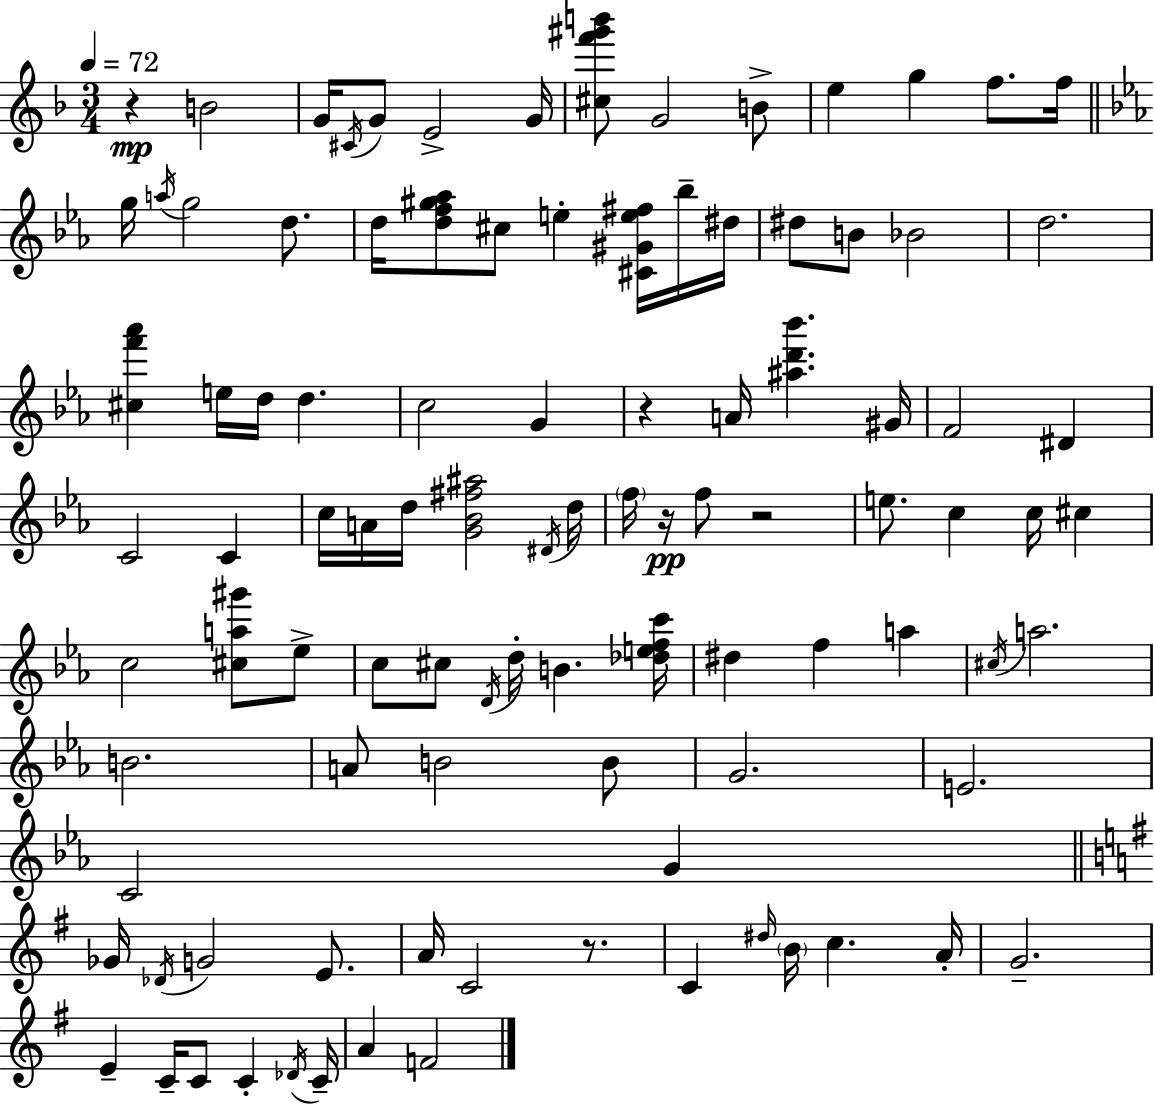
{
  \clef treble
  \numericTimeSignature
  \time 3/4
  \key d \minor
  \tempo 4 = 72
  r4\mp b'2 | g'16 \acciaccatura { cis'16 } g'8 e'2-> g'16 | <cis'' f''' gis''' b'''>8 g'2 b'8-> | e''4 g''4 f''8. f''16 | \break \bar "||" \break \key ees \major g''16 \acciaccatura { a''16 } g''2 d''8. | d''16 <d'' f'' gis'' aes''>8 cis''8 e''4-. <cis' gis' e'' fis''>16 bes''16-- dis''16 | dis''8 b'8 bes'2 | d''2. | \break <cis'' f''' aes'''>4 e''16 d''16 d''4. | c''2 g'4 | r4 a'16 <ais'' d''' bes'''>4. gis'16 | f'2 dis'4 | \break c'2 c'4 | c''16 a'16 d''16 <g' bes' fis'' ais''>2 \acciaccatura { dis'16 } d''16 | \parenthesize f''16 r16\pp f''8 r2 | e''8. c''4 c''16 cis''4 | \break c''2 <cis'' a'' gis'''>8 ees''8-> | c''8 cis''8 \acciaccatura { d'16 } d''16-. b'4. <des'' e'' f'' c'''>16 | dis''4 f''4 a''4 | \acciaccatura { cis''16 } a''2. | \break b'2. | a'8 b'2 b'8 | g'2. | e'2. | \break c'2 g'4 | \bar "||" \break \key g \major ges'16 \acciaccatura { des'16 } g'2 e'8. | a'16 c'2 r8. | c'4 \grace { dis''16 } \parenthesize b'16 c''4. a'16-. | g'2.-- | \break e'4-- c'16-- c'8 c'4-. \acciaccatura { des'16 } c'16-- | a'4 f'2 | \bar "|."
}